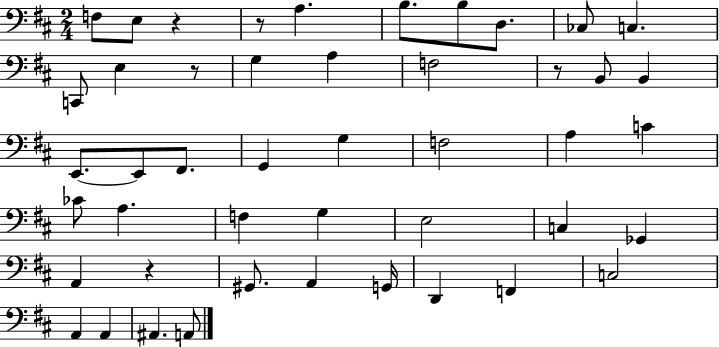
F3/e E3/e R/q R/e A3/q. B3/e. B3/e D3/e. Cb3/e C3/q. C2/e E3/q R/e G3/q A3/q F3/h R/e B2/e B2/q E2/e. E2/e F#2/e. G2/q G3/q F3/h A3/q C4/q Cb4/e A3/q. F3/q G3/q E3/h C3/q Gb2/q A2/q R/q G#2/e. A2/q G2/s D2/q F2/q C3/h A2/q A2/q A#2/q. A2/e